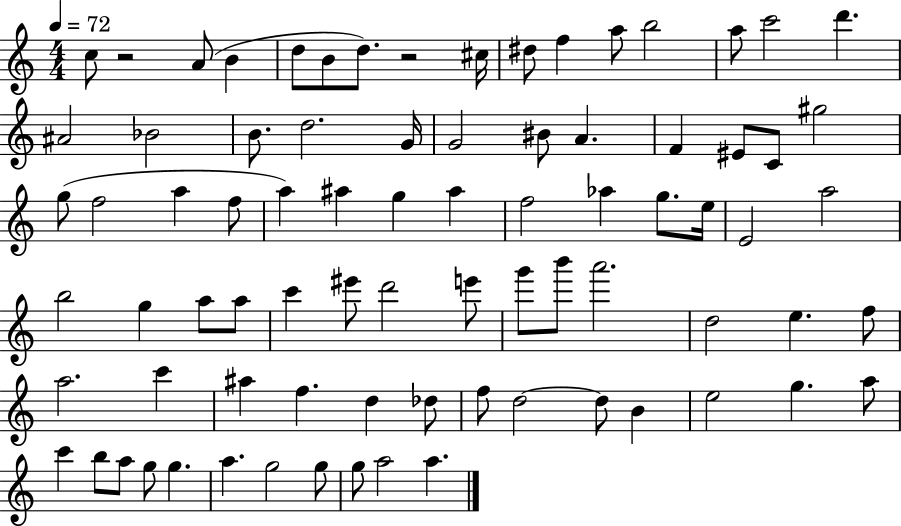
{
  \clef treble
  \numericTimeSignature
  \time 4/4
  \key c \major
  \tempo 4 = 72
  c''8 r2 a'8( b'4 | d''8 b'8 d''8.) r2 cis''16 | dis''8 f''4 a''8 b''2 | a''8 c'''2 d'''4. | \break ais'2 bes'2 | b'8. d''2. g'16 | g'2 bis'8 a'4. | f'4 eis'8 c'8 gis''2 | \break g''8( f''2 a''4 f''8 | a''4) ais''4 g''4 ais''4 | f''2 aes''4 g''8. e''16 | e'2 a''2 | \break b''2 g''4 a''8 a''8 | c'''4 eis'''8 d'''2 e'''8 | g'''8 b'''8 a'''2. | d''2 e''4. f''8 | \break a''2. c'''4 | ais''4 f''4. d''4 des''8 | f''8 d''2~ d''8 b'4 | e''2 g''4. a''8 | \break c'''4 b''8 a''8 g''8 g''4. | a''4. g''2 g''8 | g''8 a''2 a''4. | \bar "|."
}